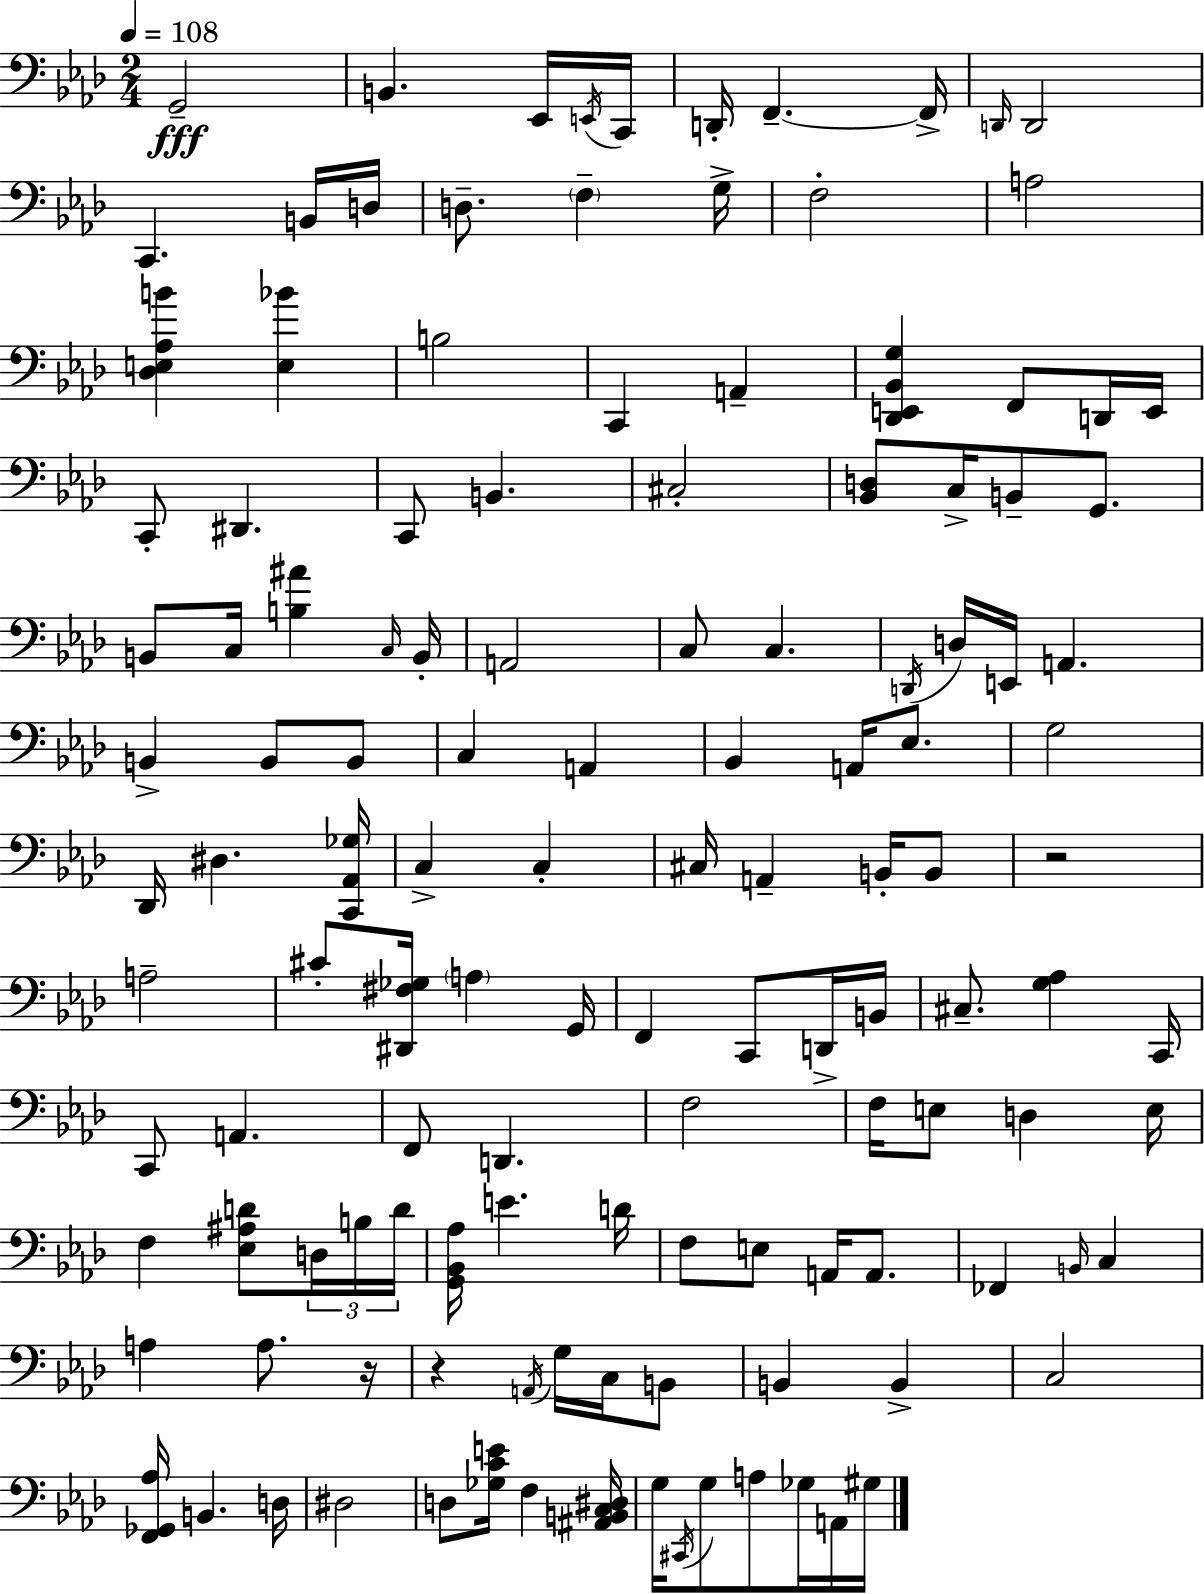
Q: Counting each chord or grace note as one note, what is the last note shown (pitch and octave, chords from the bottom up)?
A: G#3